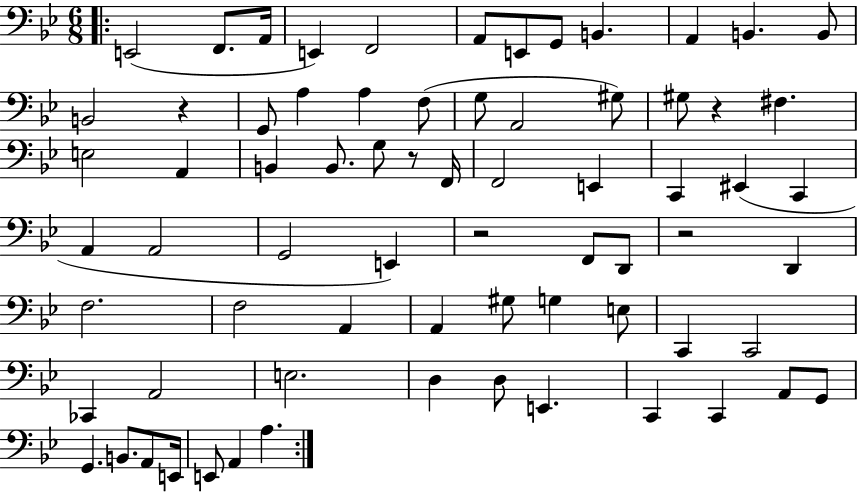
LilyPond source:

{
  \clef bass
  \numericTimeSignature
  \time 6/8
  \key bes \major
  \repeat volta 2 { \bar ".|:" e,2( f,8. a,16 | e,4) f,2 | a,8 e,8 g,8 b,4. | a,4 b,4. b,8 | \break b,2 r4 | g,8 a4 a4 f8( | g8 a,2 gis8) | gis8 r4 fis4. | \break e2 a,4 | b,4 b,8. g8 r8 f,16 | f,2 e,4 | c,4 eis,4( c,4 | \break a,4 a,2 | g,2 e,4) | r2 f,8 d,8 | r2 d,4 | \break f2. | f2 a,4 | a,4 gis8 g4 e8 | c,4 c,2 | \break ces,4 a,2 | e2. | d4 d8 e,4. | c,4 c,4 a,8 g,8 | \break g,4. b,8. a,8 e,16 | e,8 a,4 a4. | }
}